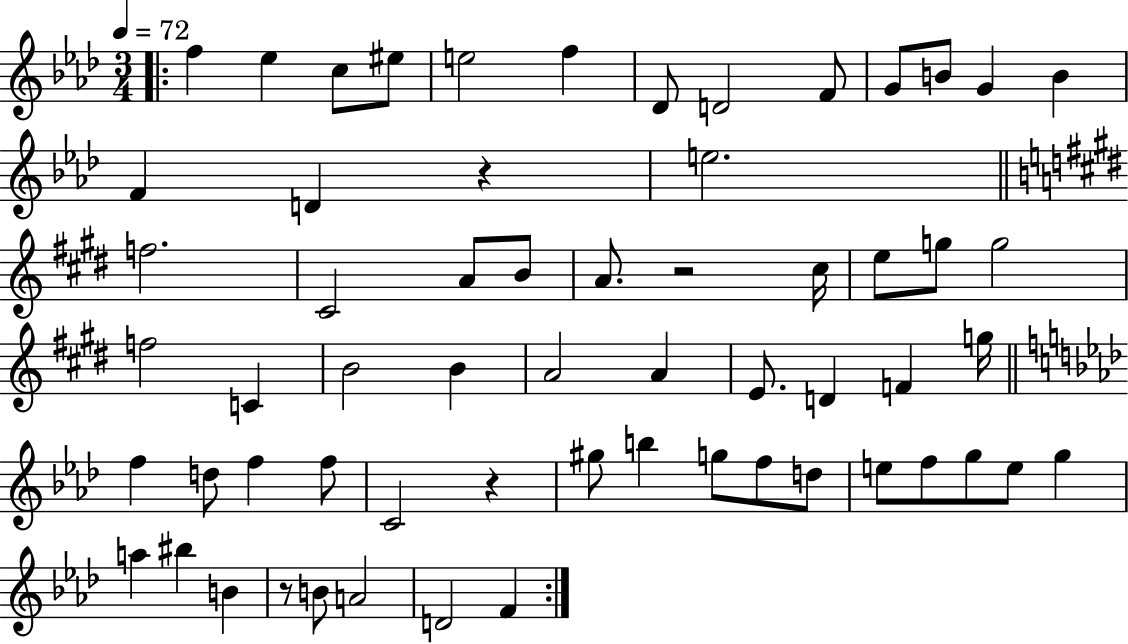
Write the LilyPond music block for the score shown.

{
  \clef treble
  \numericTimeSignature
  \time 3/4
  \key aes \major
  \tempo 4 = 72
  \repeat volta 2 { \bar ".|:" f''4 ees''4 c''8 eis''8 | e''2 f''4 | des'8 d'2 f'8 | g'8 b'8 g'4 b'4 | \break f'4 d'4 r4 | e''2. | \bar "||" \break \key e \major f''2. | cis'2 a'8 b'8 | a'8. r2 cis''16 | e''8 g''8 g''2 | \break f''2 c'4 | b'2 b'4 | a'2 a'4 | e'8. d'4 f'4 g''16 | \break \bar "||" \break \key aes \major f''4 d''8 f''4 f''8 | c'2 r4 | gis''8 b''4 g''8 f''8 d''8 | e''8 f''8 g''8 e''8 g''4 | \break a''4 bis''4 b'4 | r8 b'8 a'2 | d'2 f'4 | }
}